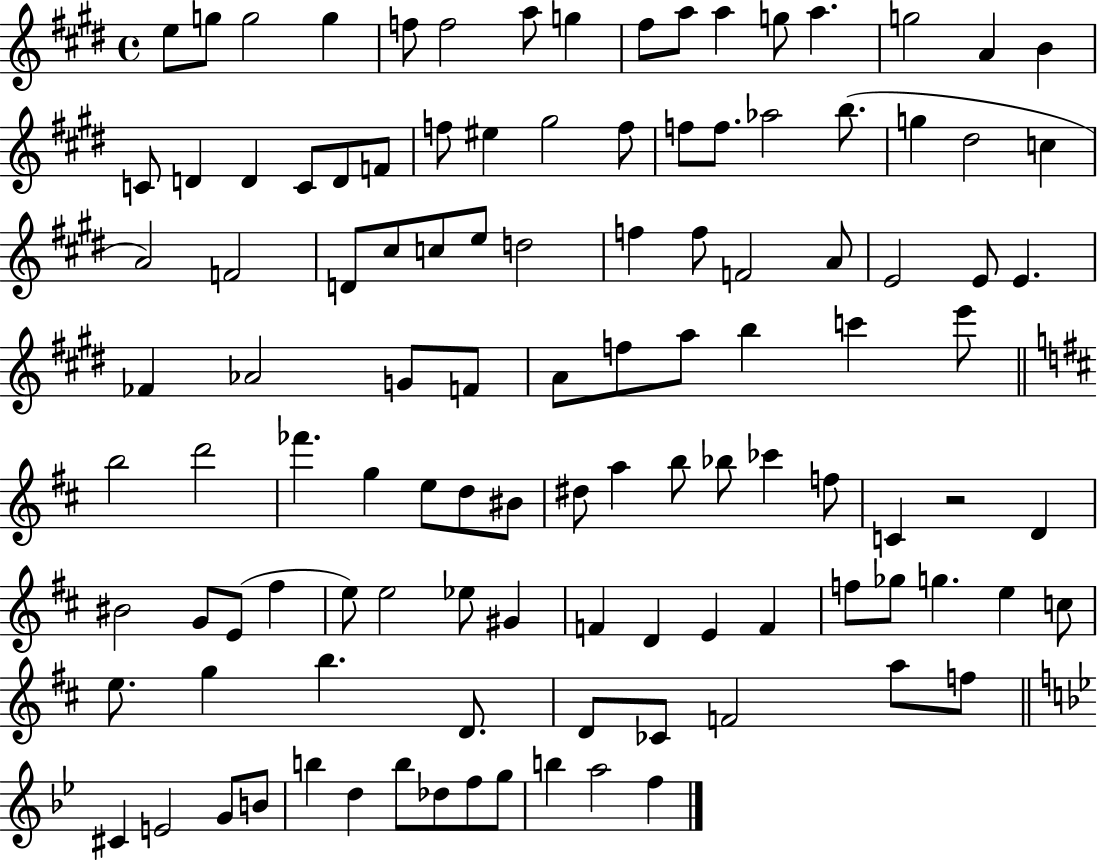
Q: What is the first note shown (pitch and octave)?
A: E5